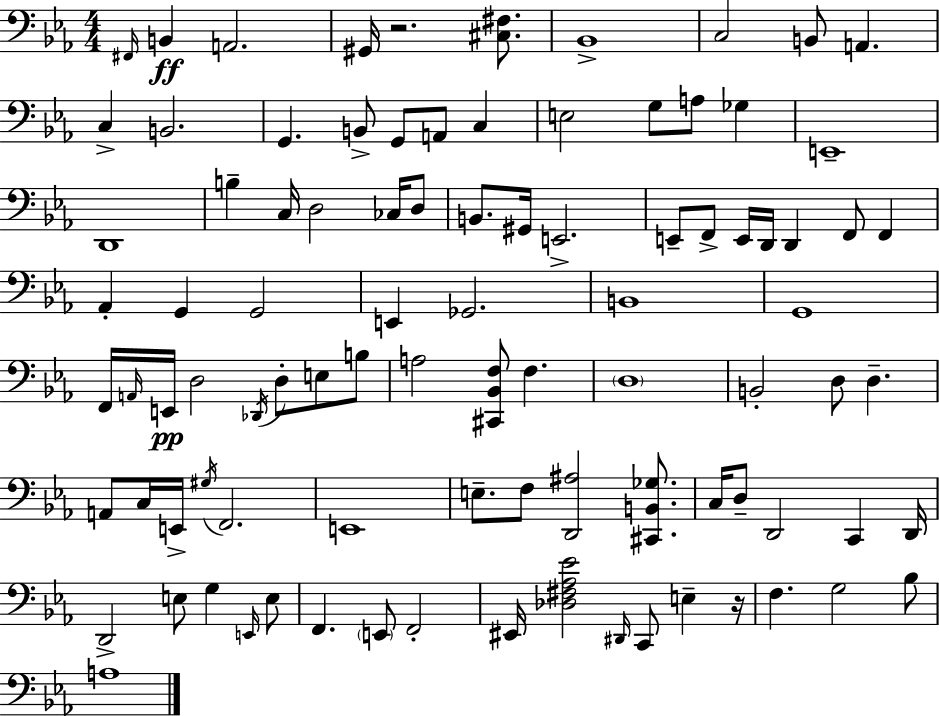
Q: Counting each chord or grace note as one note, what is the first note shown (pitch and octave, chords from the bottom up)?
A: F#2